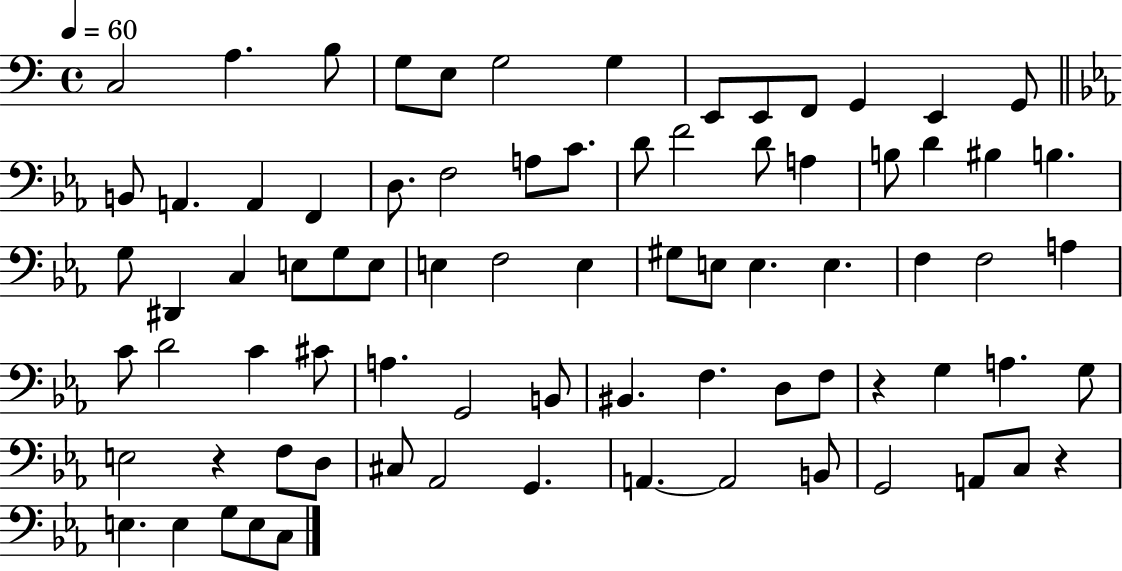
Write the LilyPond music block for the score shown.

{
  \clef bass
  \time 4/4
  \defaultTimeSignature
  \key c \major
  \tempo 4 = 60
  c2 a4. b8 | g8 e8 g2 g4 | e,8 e,8 f,8 g,4 e,4 g,8 | \bar "||" \break \key ees \major b,8 a,4. a,4 f,4 | d8. f2 a8 c'8. | d'8 f'2 d'8 a4 | b8 d'4 bis4 b4. | \break g8 dis,4 c4 e8 g8 e8 | e4 f2 e4 | gis8 e8 e4. e4. | f4 f2 a4 | \break c'8 d'2 c'4 cis'8 | a4. g,2 b,8 | bis,4. f4. d8 f8 | r4 g4 a4. g8 | \break e2 r4 f8 d8 | cis8 aes,2 g,4. | a,4.~ a,2 b,8 | g,2 a,8 c8 r4 | \break e4. e4 g8 e8 c8 | \bar "|."
}